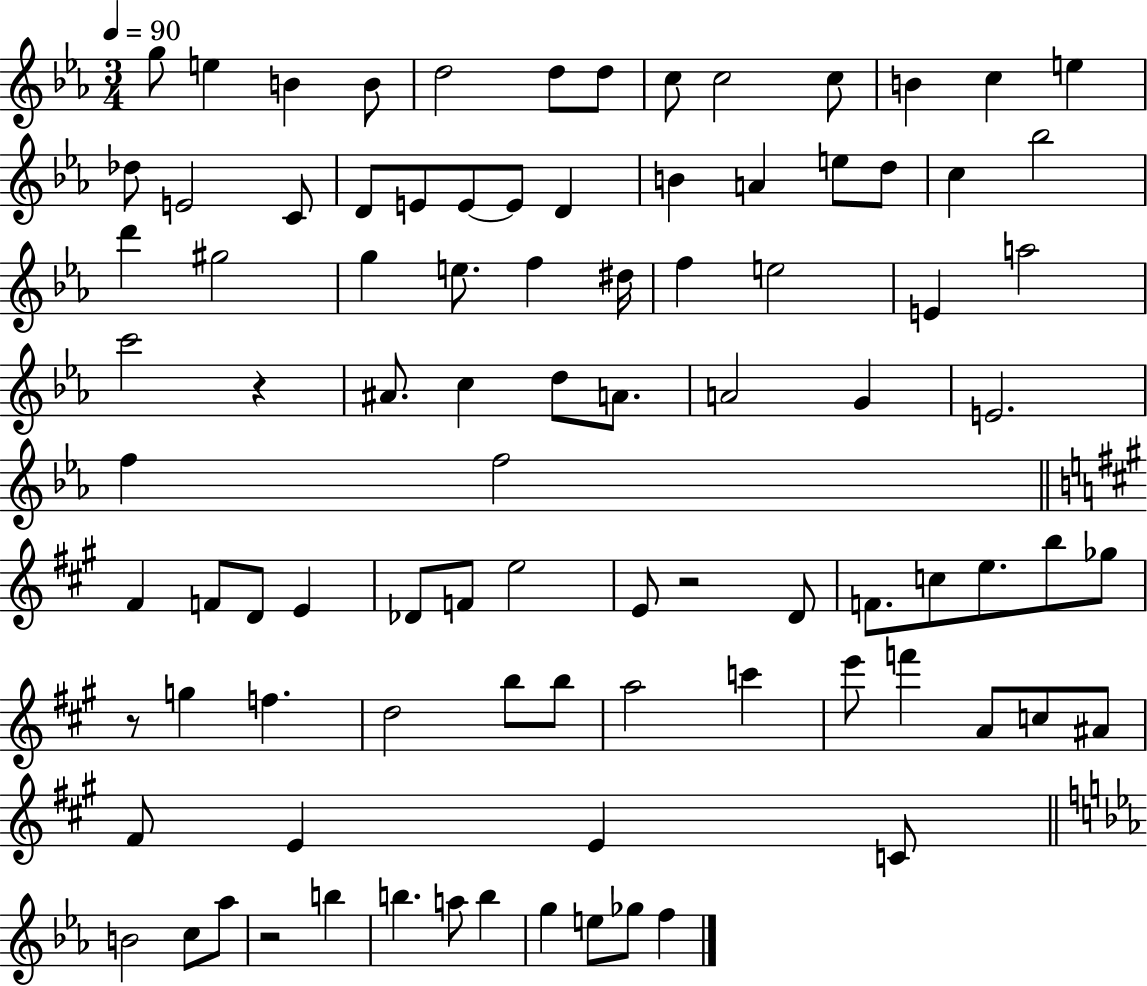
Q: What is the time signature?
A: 3/4